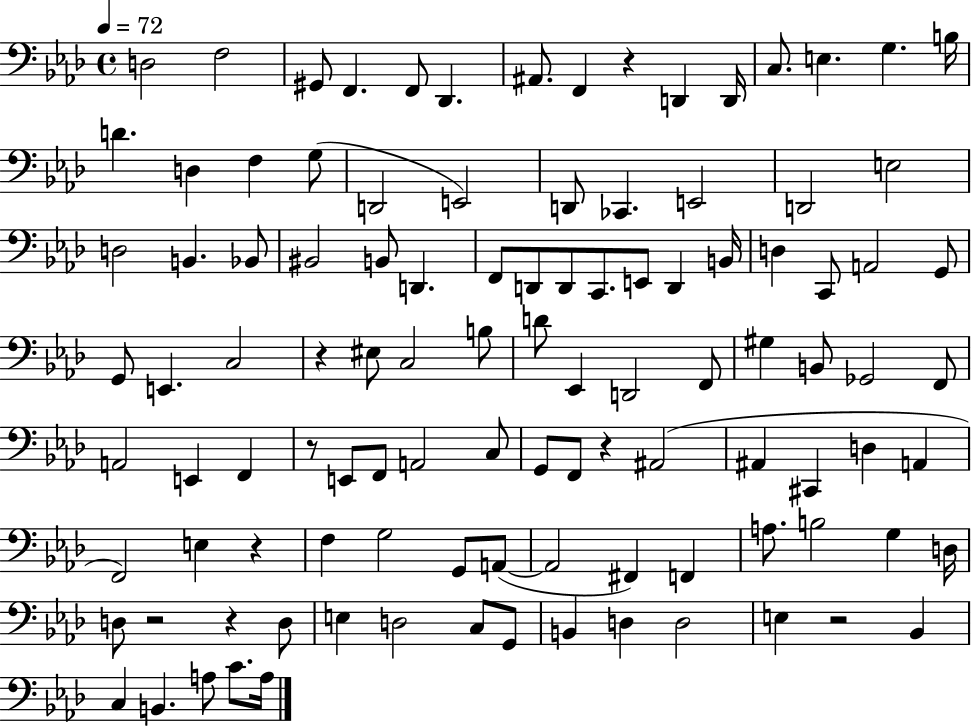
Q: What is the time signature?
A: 4/4